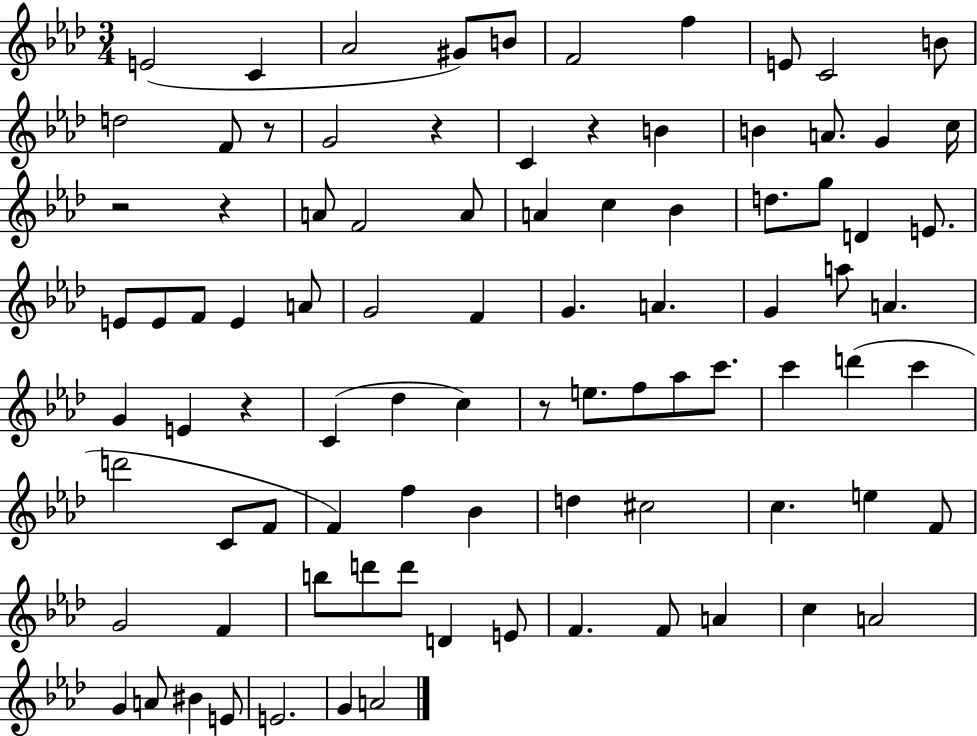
E4/h C4/q Ab4/h G#4/e B4/e F4/h F5/q E4/e C4/h B4/e D5/h F4/e R/e G4/h R/q C4/q R/q B4/q B4/q A4/e. G4/q C5/s R/h R/q A4/e F4/h A4/e A4/q C5/q Bb4/q D5/e. G5/e D4/q E4/e. E4/e E4/e F4/e E4/q A4/e G4/h F4/q G4/q. A4/q. G4/q A5/e A4/q. G4/q E4/q R/q C4/q Db5/q C5/q R/e E5/e. F5/e Ab5/e C6/e. C6/q D6/q C6/q D6/h C4/e F4/e F4/q F5/q Bb4/q D5/q C#5/h C5/q. E5/q F4/e G4/h F4/q B5/e D6/e D6/e D4/q E4/e F4/q. F4/e A4/q C5/q A4/h G4/q A4/e B#4/q E4/e E4/h. G4/q A4/h